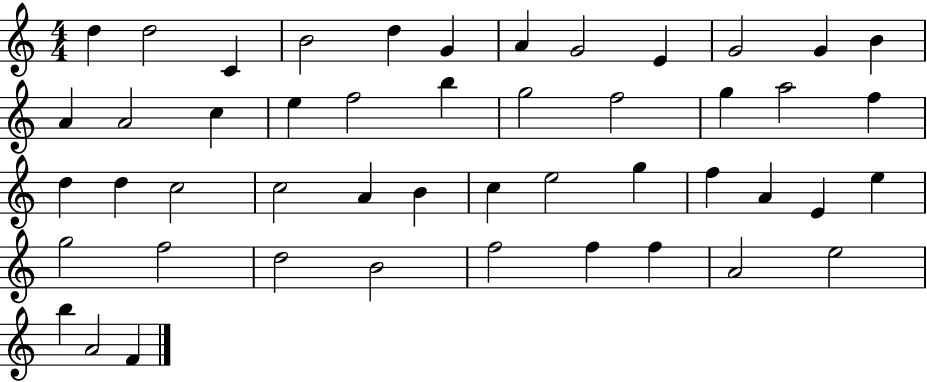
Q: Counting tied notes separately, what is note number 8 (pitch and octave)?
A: G4